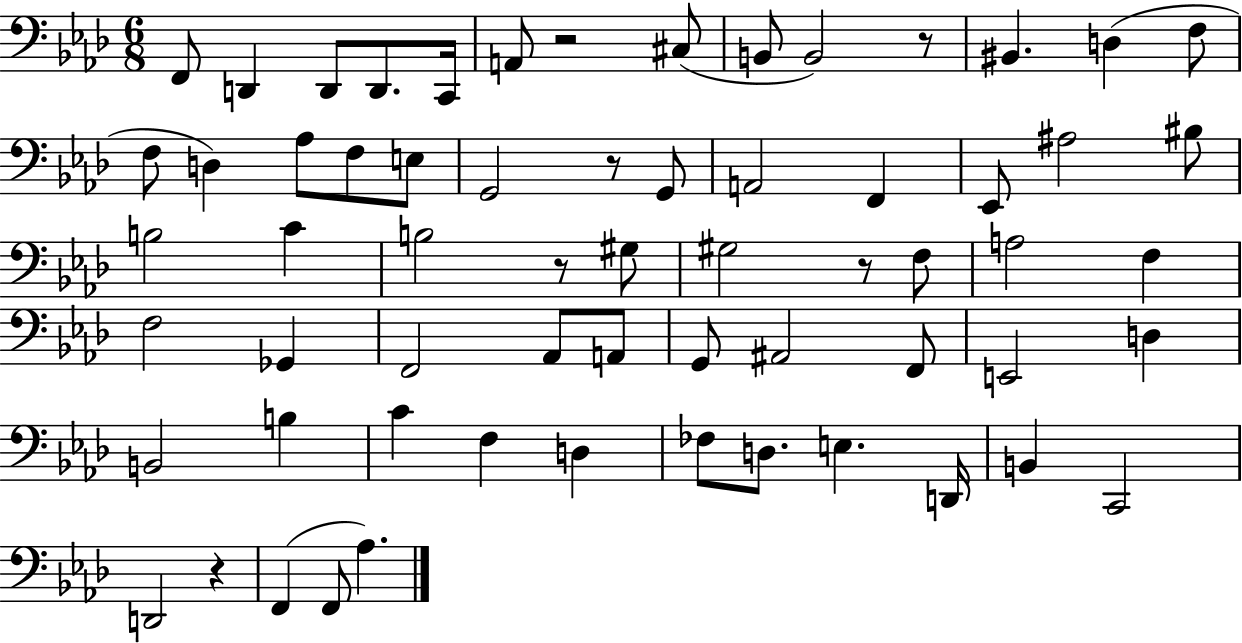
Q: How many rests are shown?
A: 6